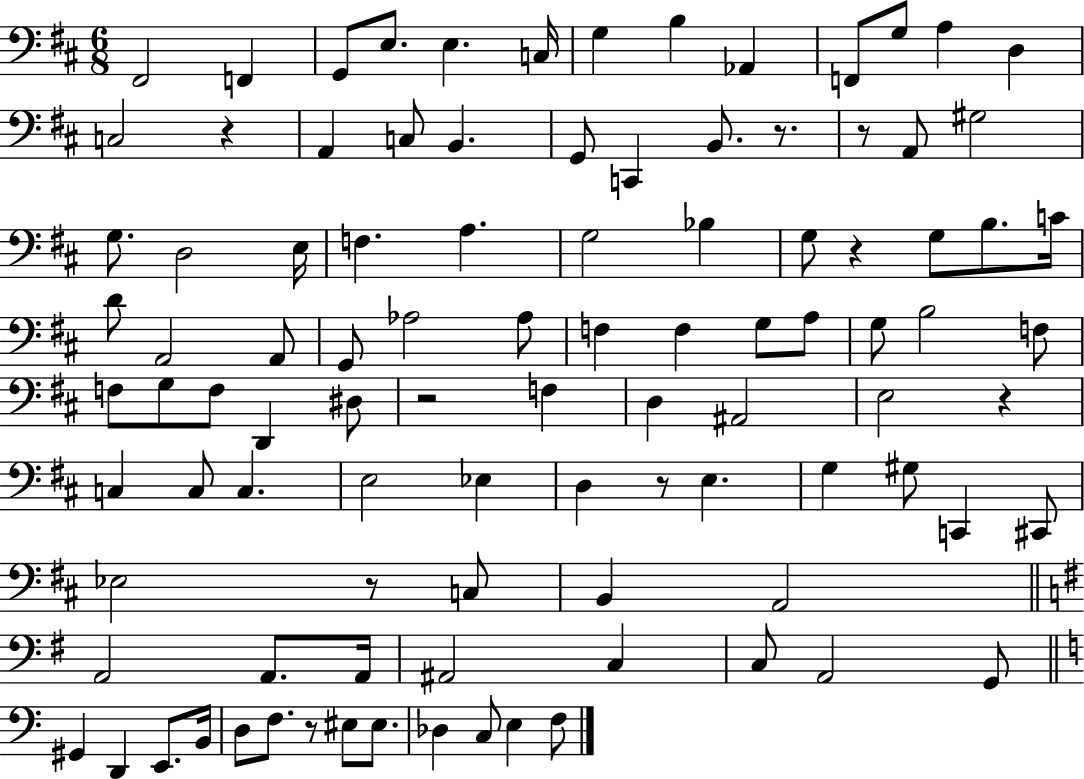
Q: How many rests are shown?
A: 9